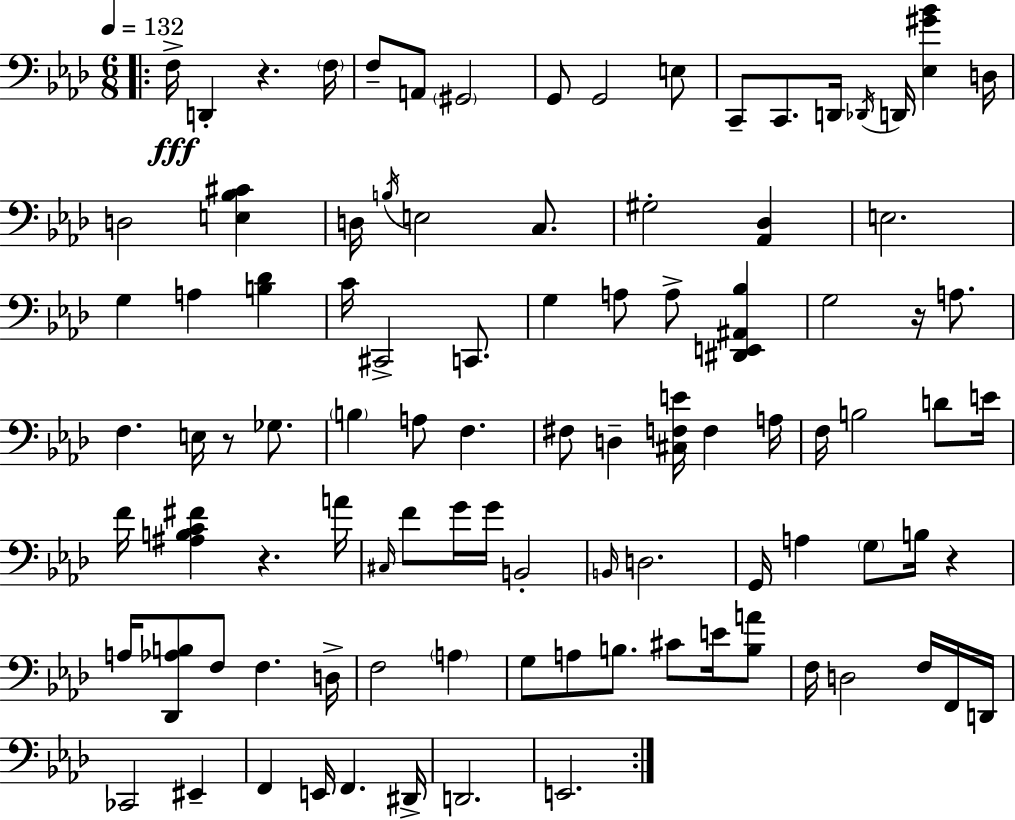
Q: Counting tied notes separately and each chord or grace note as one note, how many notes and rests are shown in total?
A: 97